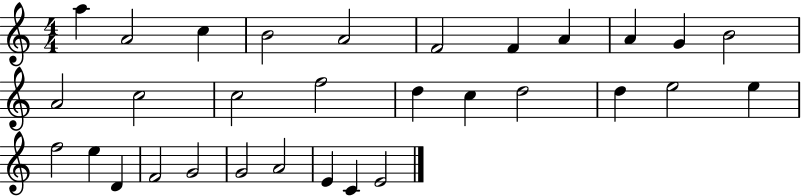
X:1
T:
M:4/4
L:1/8
K:C
a2 A4 c2 | B4 A4 | F4 F2 A2 | A2 G2 B4 |
A4 c4 | c4 f4 | d2 c2 d4 | d2 e4 e2 |
f4 e2 D2 | F4 G4 | G4 A4 | E2 C2 E4 |]